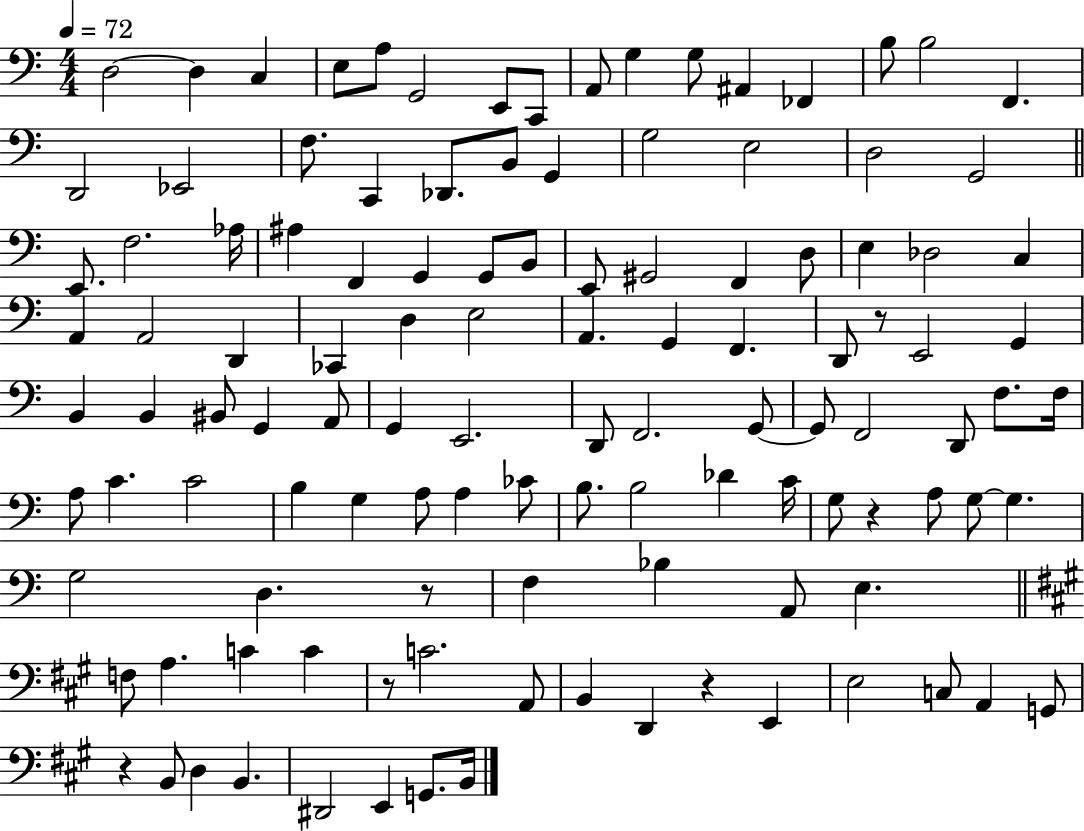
X:1
T:
M:4/4
L:1/8
Q:1/4=72
K:C clef=bass
D,4- D,2 C,2 | E, A, G,,4 E,, C,, | A,, G,2 G, ^A,,2 _F,,2 | B, B,4 F,,3 |
D,,4 _E,,4 | F,3/2 C,,2 _D,,3/2 B,, G,,2 | G,4 E,4 | D,4 G,,4 ||
K:C clef=bass
E,,3/2 F,6 _A,/2 | ^A,2 F,,2 G,,2 G,, B,, | E,, ^G,,4 F,,2 D, | E,2 _D,4 C,2 |
A,,2 A,,4 D,,2 | _C,,2 D,2 E,4 | A,,3 G,,2 F,,3 | D,, z E,,4 G,,2 |
B,,2 B,,2 ^B,, G,,2 A,, | G,,2 E,,6 | D,, F,,6 G,,- | G,, F,,4 D,, F,3/2 F,/2 |
A, C3 C4 | B,2 G,2 A, A,2 _C | B,3/2 B,4 _D2 C/2 | G, z2 A, G,- G,3 |
G,4 D,3 z | F,2 _B,2 A,, E,3 ||
K:A clef=bass
=F, A,3 =C2 =C2 | z =C6 A,, | B,,2 D,,2 z2 E,,2 | E,4 =C, A,,2 =G,, |
z2 B,, D,2 B,,3 | ^D,,4 E,,2 =G,,3/2 B,,/2 |]